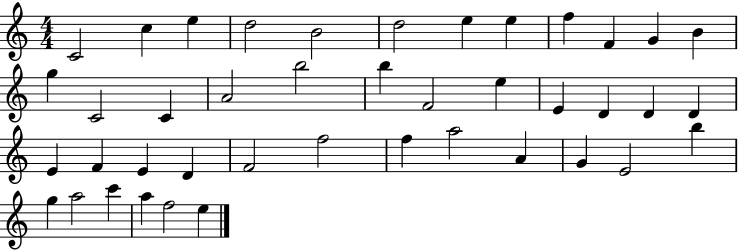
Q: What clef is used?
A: treble